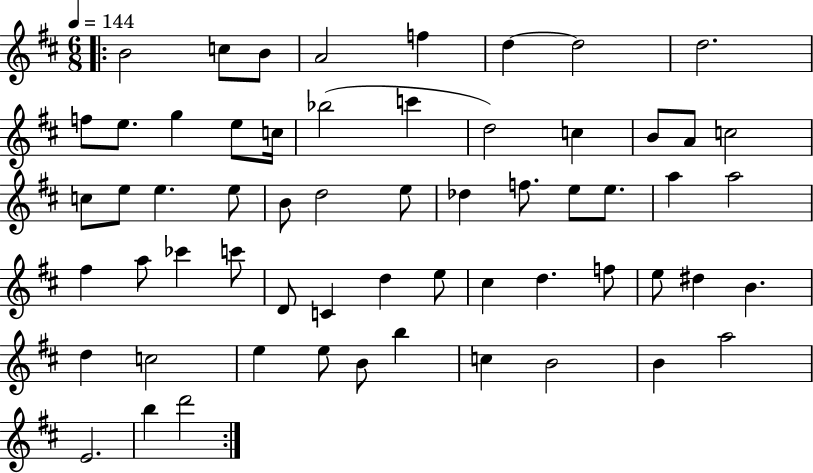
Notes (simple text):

B4/h C5/e B4/e A4/h F5/q D5/q D5/h D5/h. F5/e E5/e. G5/q E5/e C5/s Bb5/h C6/q D5/h C5/q B4/e A4/e C5/h C5/e E5/e E5/q. E5/e B4/e D5/h E5/e Db5/q F5/e. E5/e E5/e. A5/q A5/h F#5/q A5/e Cb6/q C6/e D4/e C4/q D5/q E5/e C#5/q D5/q. F5/e E5/e D#5/q B4/q. D5/q C5/h E5/q E5/e B4/e B5/q C5/q B4/h B4/q A5/h E4/h. B5/q D6/h